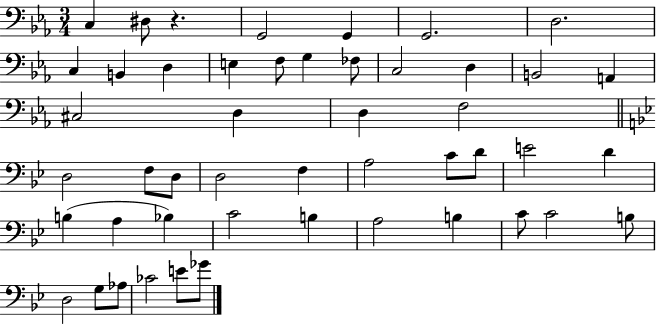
X:1
T:
M:3/4
L:1/8
K:Eb clef=bass
C,2 ^D, z3 | G,,4 G,,2 | G,,6 | D,6 |
C,2 =B,,2 D,2 | =E,2 F, G,2 _F, | C,4 D,2 | =B,,4 =A,,2 |
^C,4 D,2 | D,2 F,4 ||
K:Bb clef=bass
D,4 F, D, | D,4 F,2 | A,4 C D | =E4 D2 |
(=B,2 A,2 _B,2) | C4 =B,2 | A,4 =B,2 | C C4 =B, |
D,4 G, _A, | _C4 =E _G |]